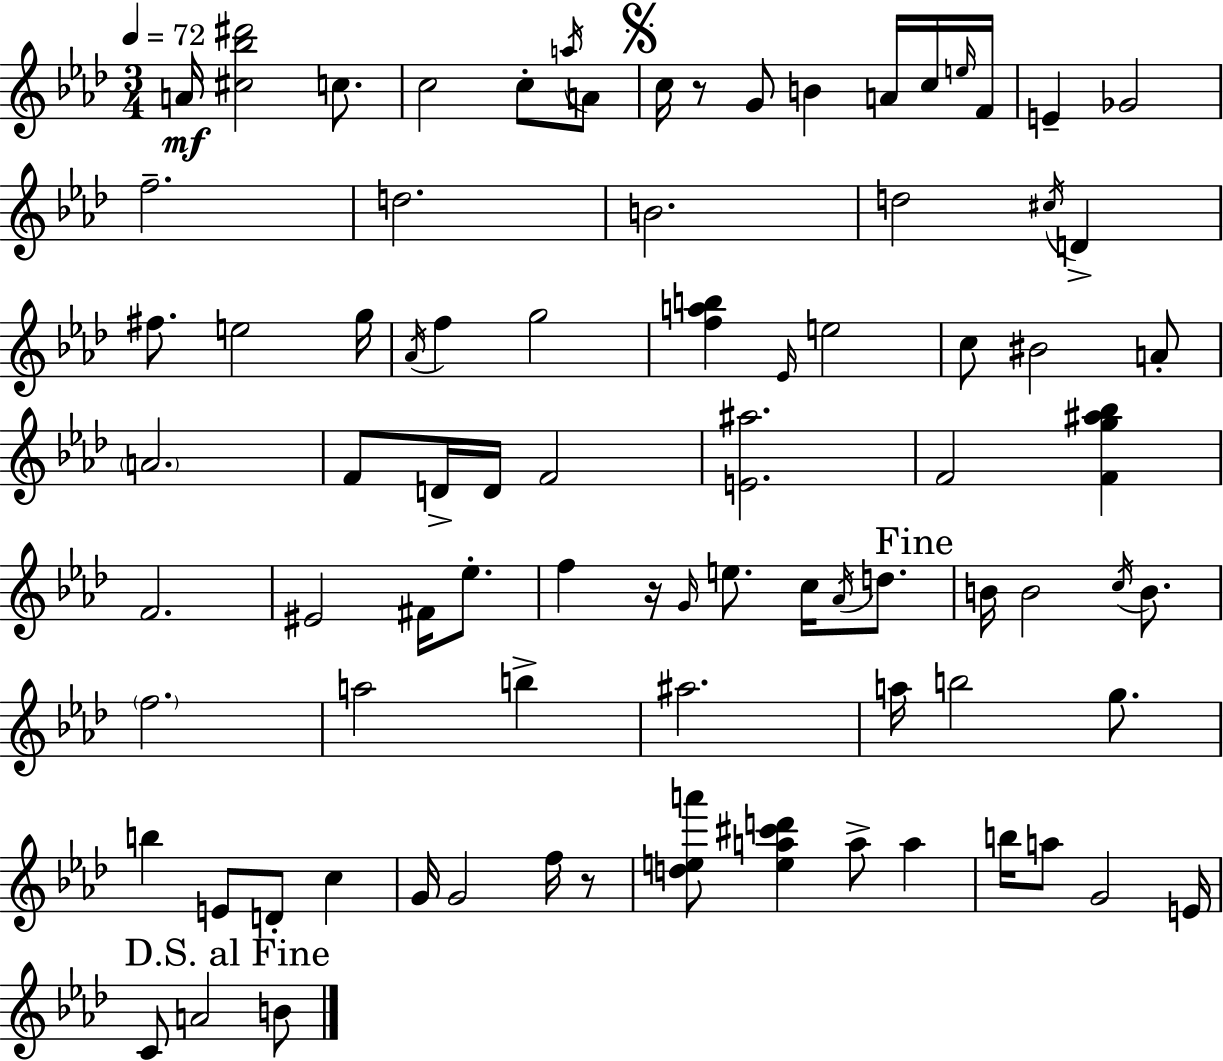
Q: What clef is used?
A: treble